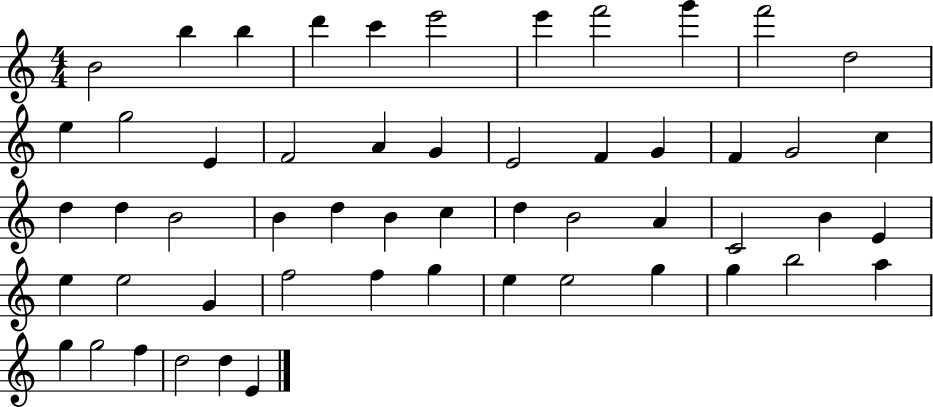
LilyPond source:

{
  \clef treble
  \numericTimeSignature
  \time 4/4
  \key c \major
  b'2 b''4 b''4 | d'''4 c'''4 e'''2 | e'''4 f'''2 g'''4 | f'''2 d''2 | \break e''4 g''2 e'4 | f'2 a'4 g'4 | e'2 f'4 g'4 | f'4 g'2 c''4 | \break d''4 d''4 b'2 | b'4 d''4 b'4 c''4 | d''4 b'2 a'4 | c'2 b'4 e'4 | \break e''4 e''2 g'4 | f''2 f''4 g''4 | e''4 e''2 g''4 | g''4 b''2 a''4 | \break g''4 g''2 f''4 | d''2 d''4 e'4 | \bar "|."
}